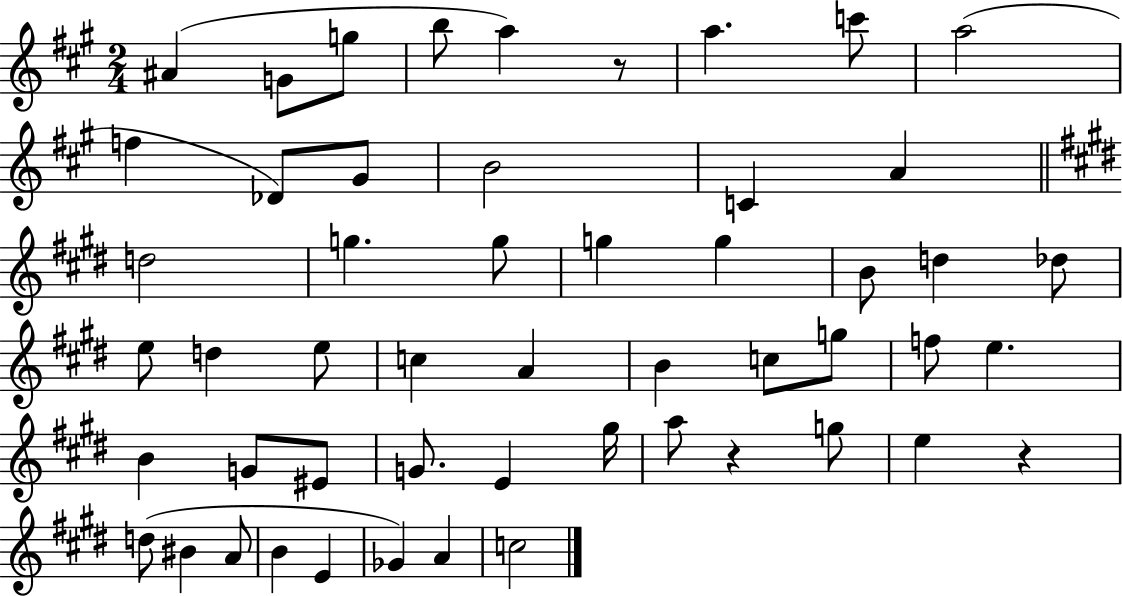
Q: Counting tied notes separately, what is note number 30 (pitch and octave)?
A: G5